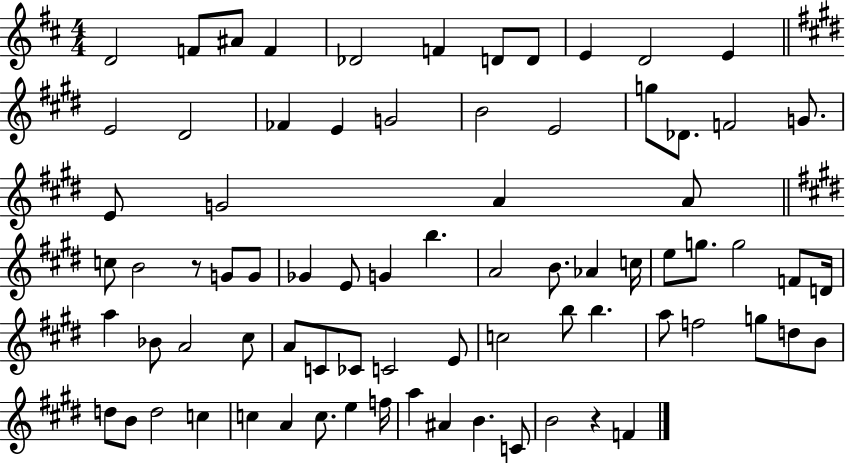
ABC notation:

X:1
T:
M:4/4
L:1/8
K:D
D4 =F ^A =F2 | _D4 =F2 =D =D | E2 D4 E2 ||
K:E
E4 D4 | _F2 E2 =G4 | B4 E4 | =g _D3/2 =F4 =G3/2 |
E =G4 A2 A ||
K:E
=c B4 z =G =G | _G2 E =G2 b3 | A4 B3/2 _A2 =c/2 | e =g3/2 =g4 =F =D/2 |
a2 _B A4 c | A =C _C =C4 E | =c4 b b3 | a =f4 =g =d B |
=d B =d4 =c2 | =c2 A2 =c3/2 e2 =f/2 | a2 ^A2 B3 =C | B4 z2 =F2 |]